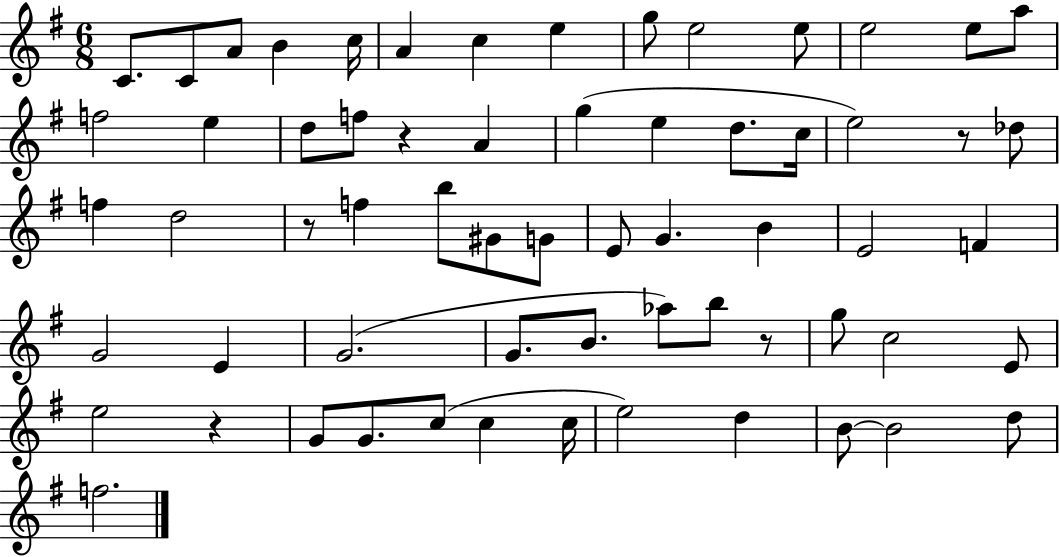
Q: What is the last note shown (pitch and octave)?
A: F5